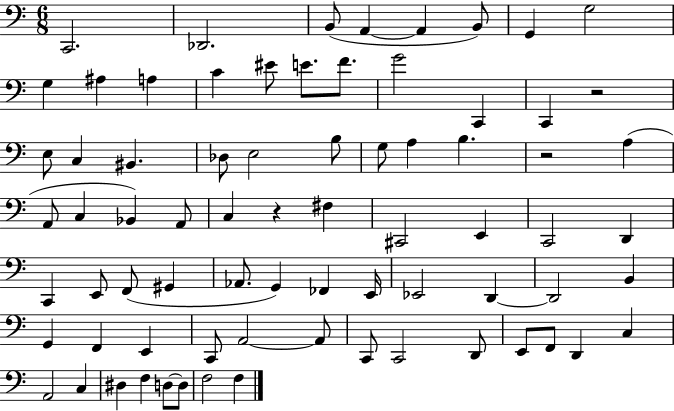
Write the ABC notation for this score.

X:1
T:
M:6/8
L:1/8
K:C clef=bass
C,,6 | _D,,6 | (B,, A,,2- A,,2 B,,) | G,,2 G,4 |
G,2 ^A,2 =A,2 | C2 ^E =E3/2 F3/2 | G4 C,,2 | C,,2 z4 |
E, C,2 ^B,,3 | _D, E,4 B, | G, A,2 B,3 | z4 (A,2 |
A,, C,2 _B,,2) A,, | C,2 z2 ^F,2 | ^C,,4 E,,2 | C,,4 D,,2 |
C,,2 E,, (F,, ^G,,2 | _A,,3/2 G,,2) _F,,2 E,,/2 | _E,,4 D,,2- | D,,4 B,,2 |
G,,2 F,,2 E,,2 | C,, A,,4- A,, | C,, C,,4 D,, | E,, F,, D,,2 C,2 |
A,,4 C,2 | ^D,2 F,2 =D,- =D, | F,4 F,2 |]